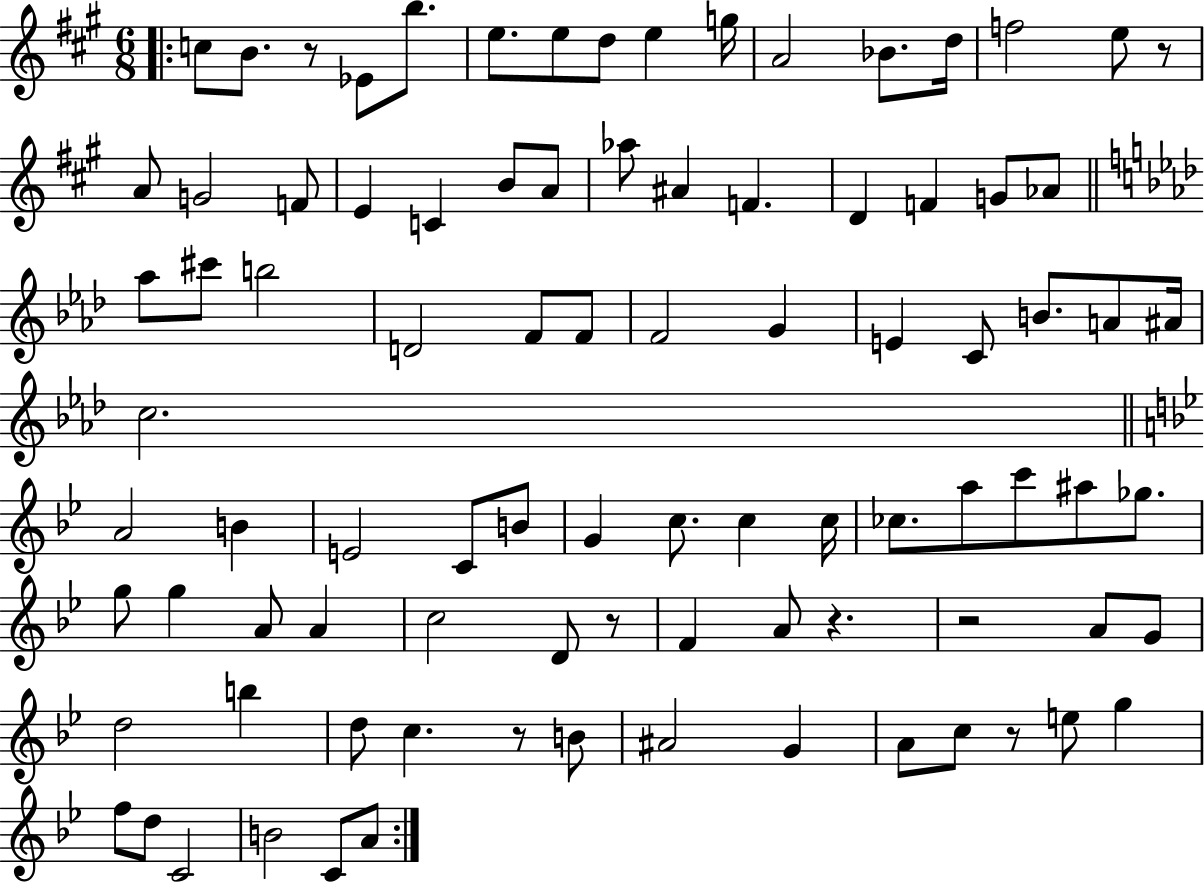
X:1
T:
M:6/8
L:1/8
K:A
|: =c B3/2 z _E b3/2 | e3/2 e d e2 =g/2 | A4 _B3/2 d/2 | =f4 e z |
A =G4 =F | E2 =C2 B A | _a ^A2 =F3 | D2 =F2 =G _A ||
K:Ab
a ^c' =b4 | =D4 F F | F4 G2 | =E2 C =B3/2 =A ^A/2 |
c6 ||
K:Gm
A4 =B2 | =E4 C =B | G2 c3/2 c2 c/2 | _c3/2 a =c' ^a _g3/2 |
g g2 A A2 | c4 D z | F2 A z3 | z4 A G |
d4 =b2 | d c3 z =B | ^A4 G2 | A c z =e g2 |
f d C4 | =B4 C A :|